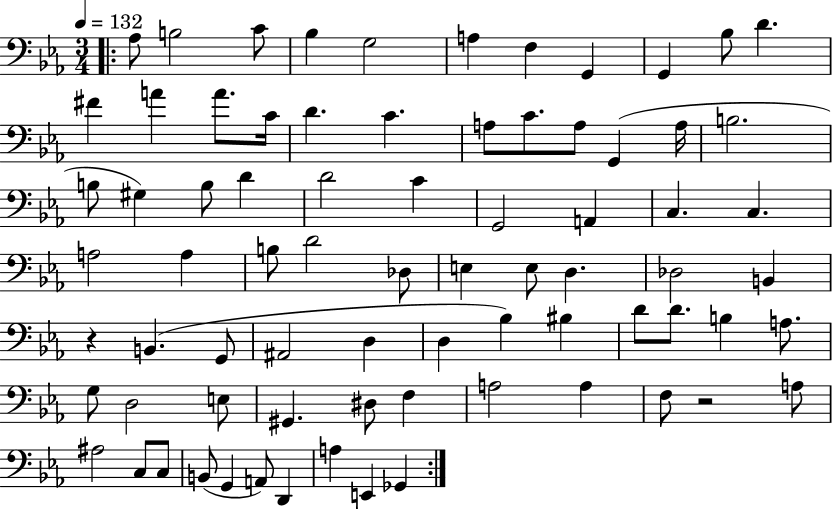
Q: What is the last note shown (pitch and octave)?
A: Gb2